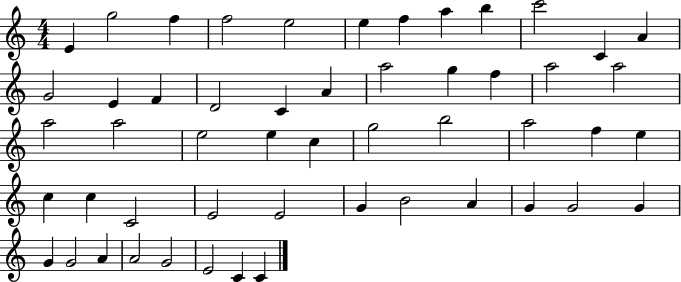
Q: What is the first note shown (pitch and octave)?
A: E4